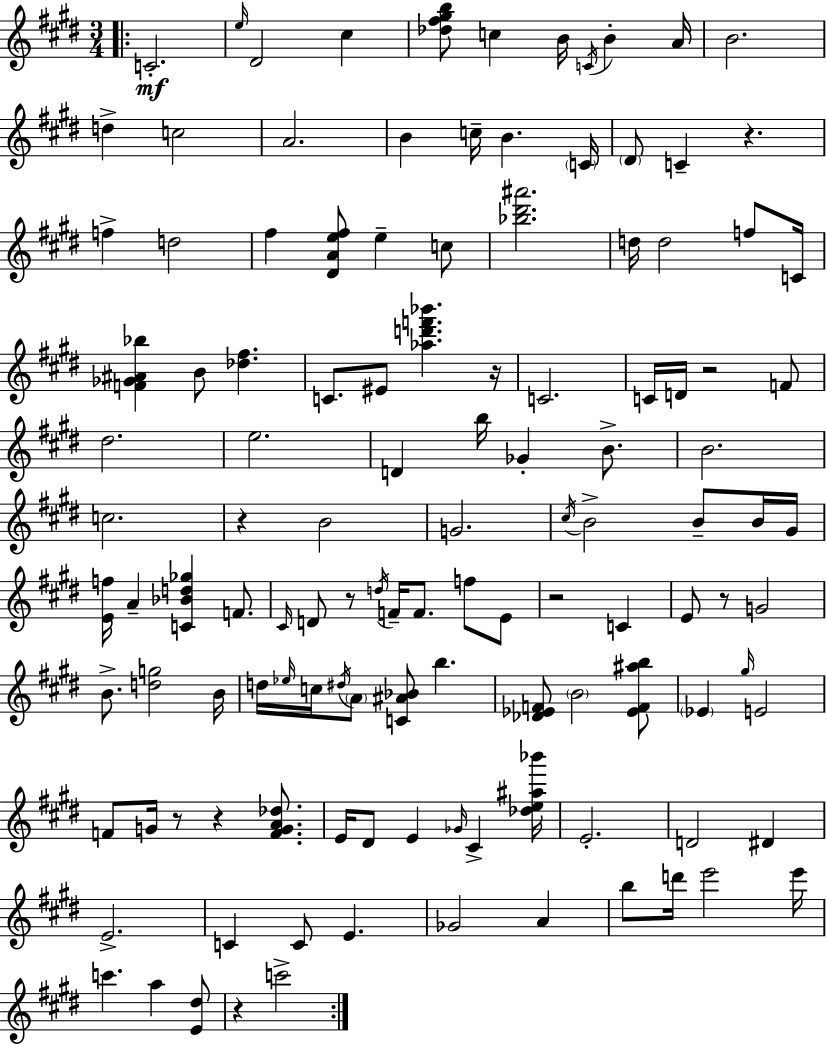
C4/h. {E5/s} D#4/h C#5/q [Db5,F#5,G#5,B5]/e C5/q B4/s {C4/s} B4/q A4/s B4/h. D5/q C5/h A4/h. B4/q C5/s B4/q. C4/s D#4/e C4/q R/q. F5/q D5/h F#5/q [D#4,A4,E5,F#5]/e E5/q C5/e [Bb5,D#6,A#6]/h. D5/s D5/h F5/e C4/s [F4,Gb4,A#4,Bb5]/q B4/e [Db5,F#5]/q. C4/e. E#4/e [Ab5,D6,F6,Bb6]/q. R/s C4/h. C4/s D4/s R/h F4/e D#5/h. E5/h. D4/q B5/s Gb4/q B4/e. B4/h. C5/h. R/q B4/h G4/h. {C#5/s} B4/h B4/e B4/s G#4/s [E4,F5]/s A4/q [C4,Bb4,D5,Gb5]/q F4/e. {C#4/s} D4/e R/e {D5/s} F4/s F4/e. F5/e E4/e R/h C4/q E4/e R/e G4/h B4/e. [D5,G5]/h B4/s D5/s {Eb5/s} C5/s {D#5/s} A4/e [C4,A#4,Bb4]/e B5/q. [Db4,Eb4,F4]/e B4/h [Eb4,F4,A#5,B5]/e Eb4/q {G#5/s} E4/h F4/e G4/s R/e R/q [F4,G4,A4,Db5]/e. E4/s D#4/e E4/q {Gb4/s} C#4/q [Db5,E5,A#5,Bb6]/s E4/h. D4/h D#4/q E4/h. C4/q C4/e E4/q. Gb4/h A4/q B5/e D6/s E6/h E6/s C6/q. A5/q [E4,D#5]/e R/q C6/h